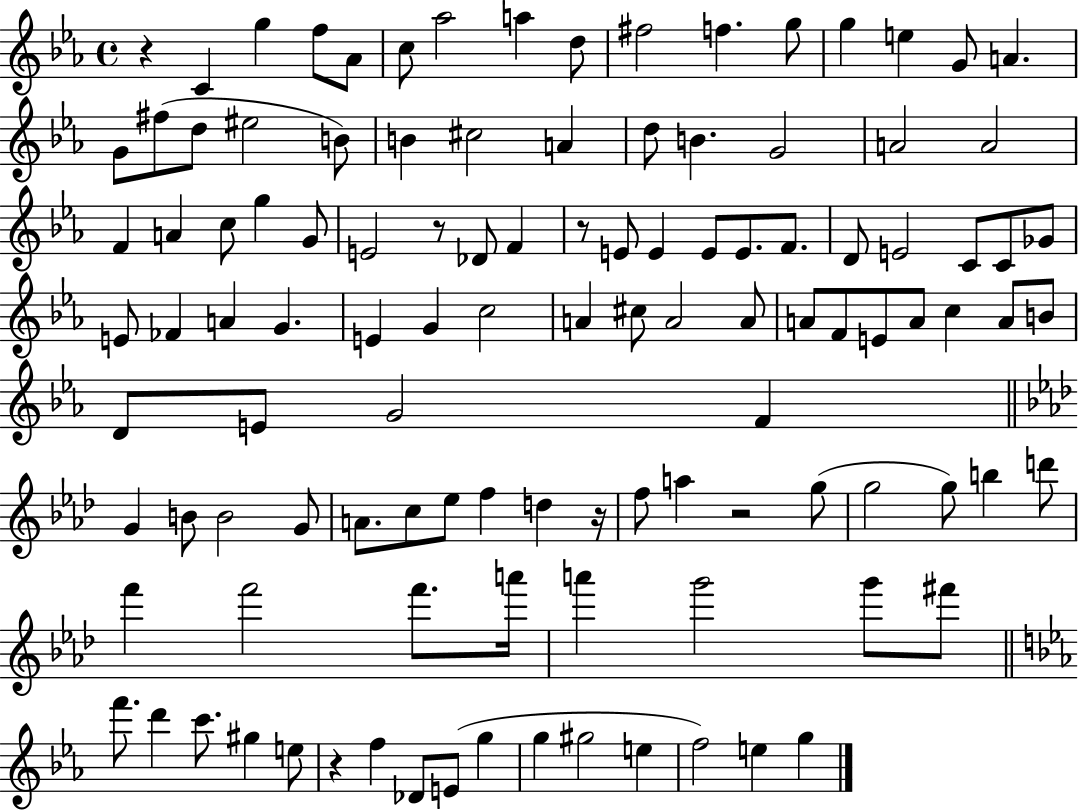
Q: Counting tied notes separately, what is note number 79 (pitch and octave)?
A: A5